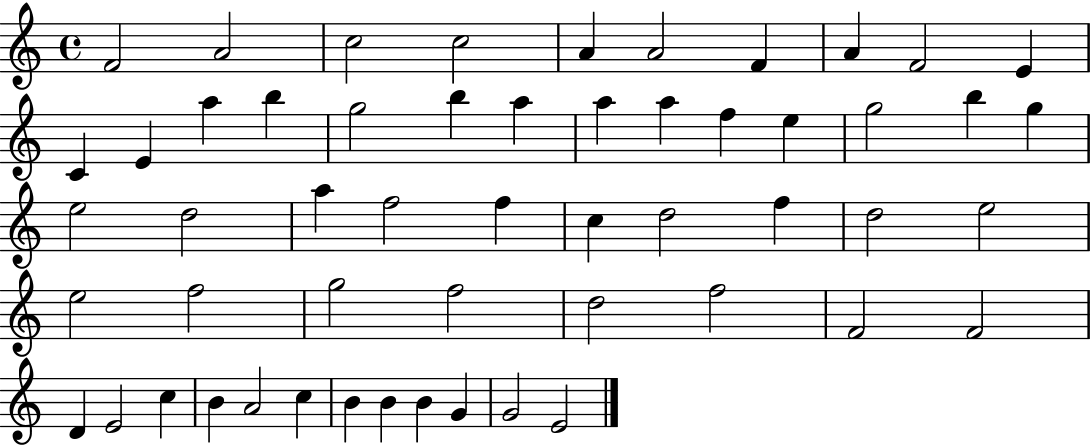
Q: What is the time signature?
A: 4/4